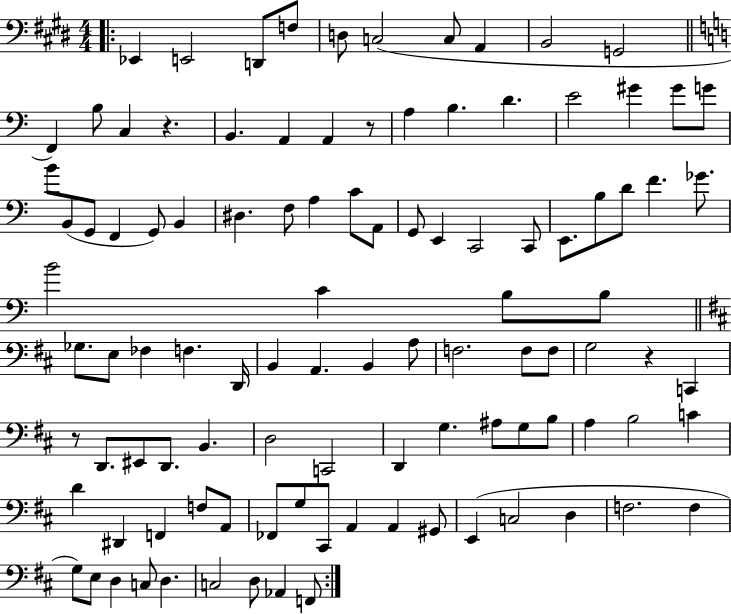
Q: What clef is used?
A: bass